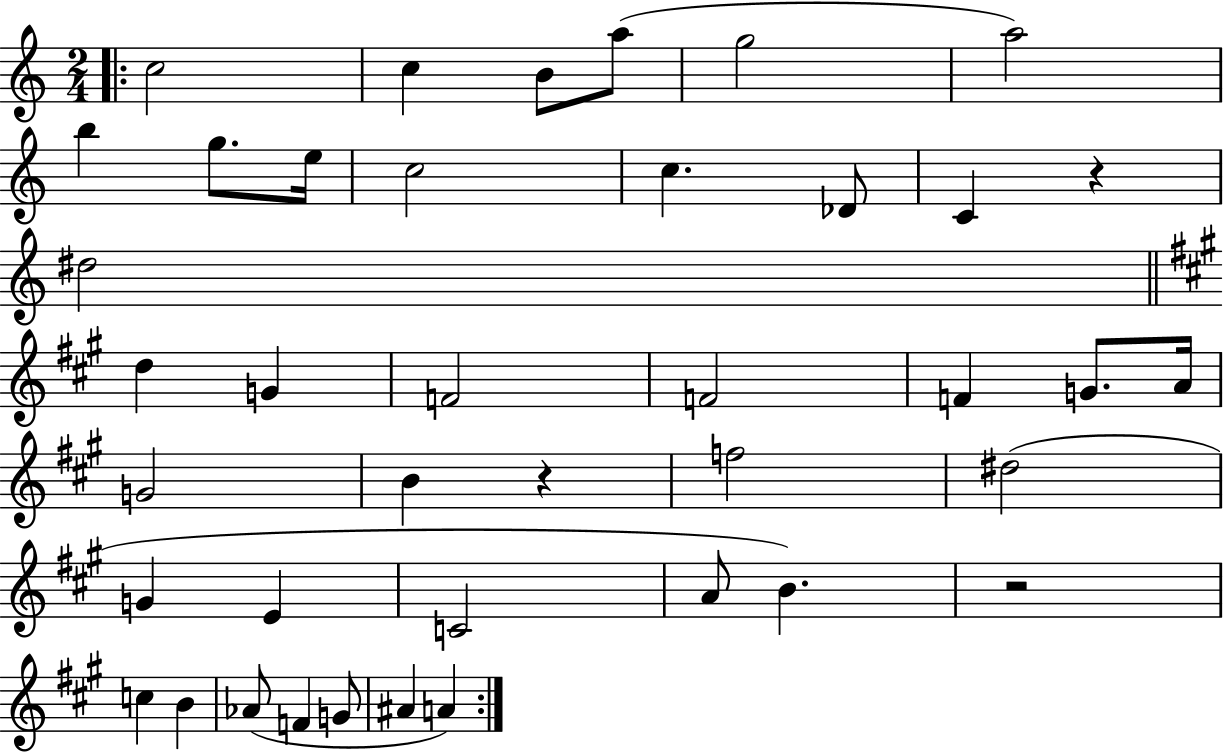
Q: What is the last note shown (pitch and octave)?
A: A4